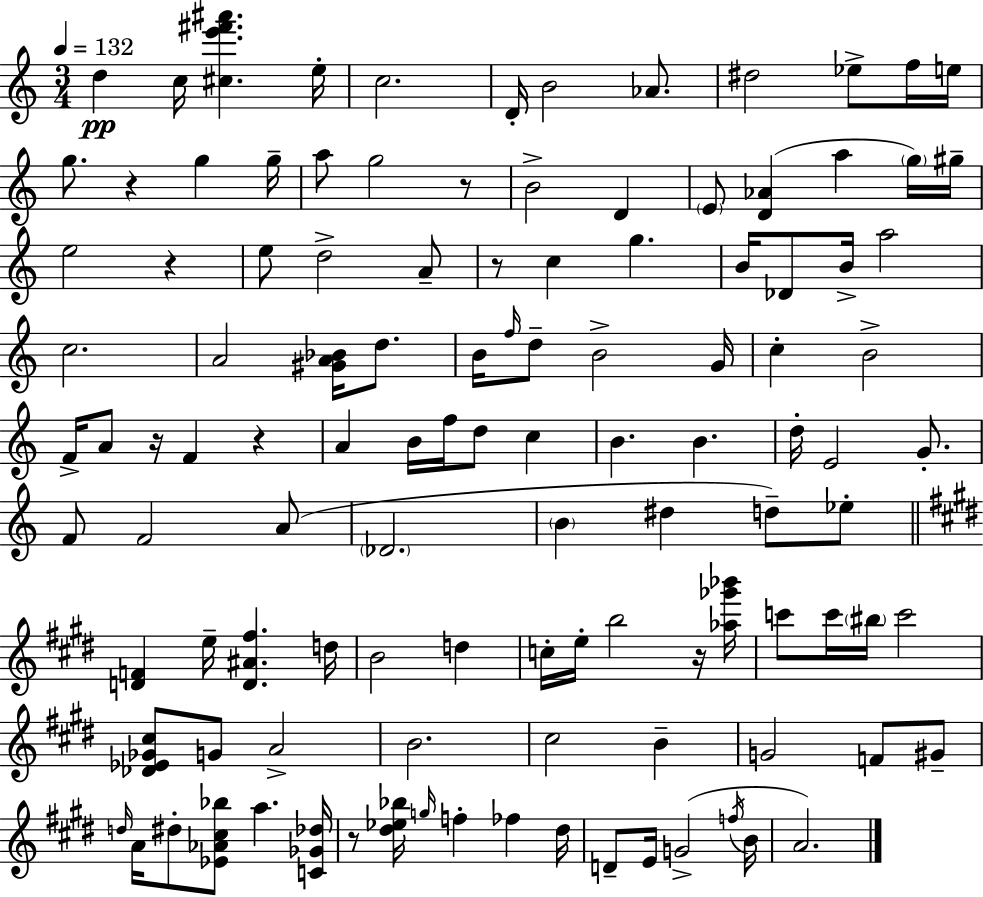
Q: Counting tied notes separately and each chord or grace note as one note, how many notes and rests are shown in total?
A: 114